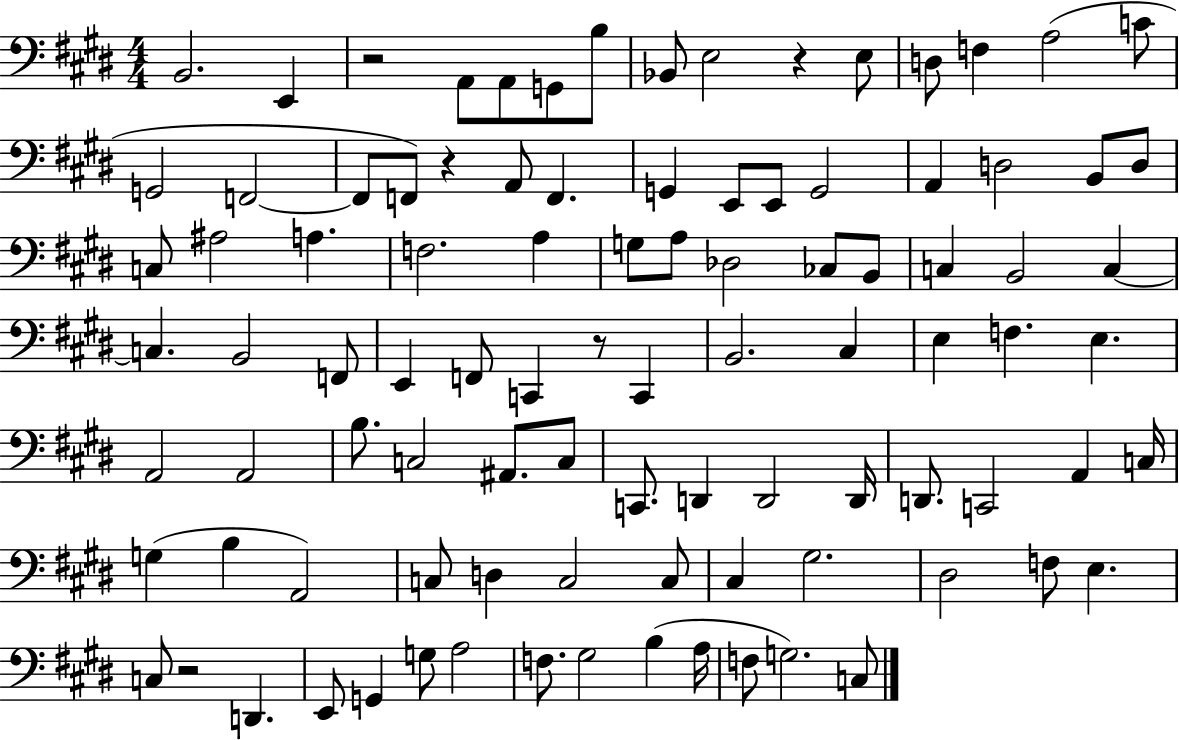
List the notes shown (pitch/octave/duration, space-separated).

B2/h. E2/q R/h A2/e A2/e G2/e B3/e Bb2/e E3/h R/q E3/e D3/e F3/q A3/h C4/e G2/h F2/h F2/e F2/e R/q A2/e F2/q. G2/q E2/e E2/e G2/h A2/q D3/h B2/e D3/e C3/e A#3/h A3/q. F3/h. A3/q G3/e A3/e Db3/h Cb3/e B2/e C3/q B2/h C3/q C3/q. B2/h F2/e E2/q F2/e C2/q R/e C2/q B2/h. C#3/q E3/q F3/q. E3/q. A2/h A2/h B3/e. C3/h A#2/e. C3/e C2/e. D2/q D2/h D2/s D2/e. C2/h A2/q C3/s G3/q B3/q A2/h C3/e D3/q C3/h C3/e C#3/q G#3/h. D#3/h F3/e E3/q. C3/e R/h D2/q. E2/e G2/q G3/e A3/h F3/e. G#3/h B3/q A3/s F3/e G3/h. C3/e